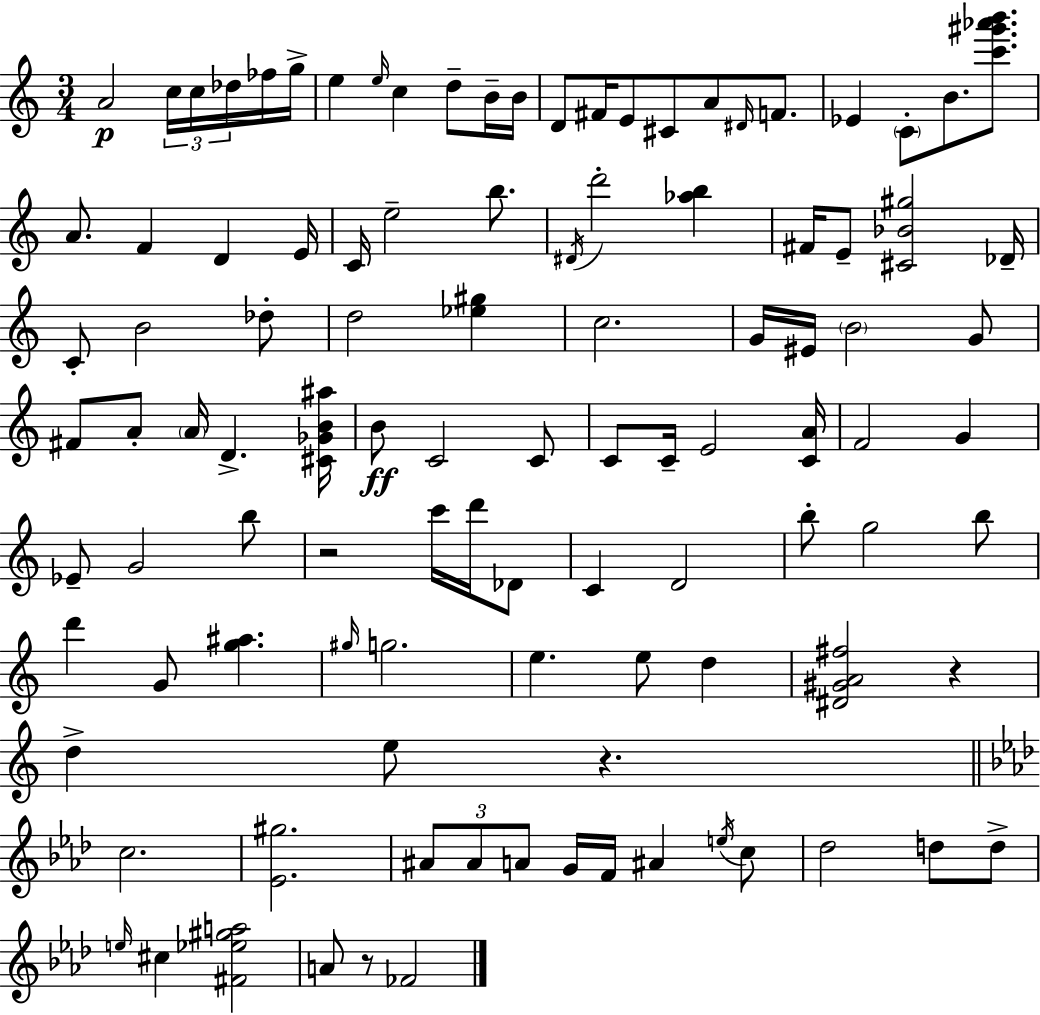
{
  \clef treble
  \numericTimeSignature
  \time 3/4
  \key c \major
  a'2\p \tuplet 3/2 { c''16 c''16 des''16 } fes''16 g''16-> | e''4 \grace { e''16 } c''4 d''8-- b'16-- b'16 | d'8 fis'16 e'8 cis'8 a'8 \grace { dis'16 } f'8. | ees'4 \parenthesize c'8-. b'8. <c''' gis''' aes''' b'''>8. | \break a'8. f'4 d'4 e'16 | c'16 e''2-- b''8. | \acciaccatura { dis'16 } d'''2-. <aes'' b''>4 | fis'16 e'8-- <cis' bes' gis''>2 des'16-- | \break c'8-. b'2 des''8-. | d''2 <ees'' gis''>4 | c''2. | g'16 eis'16 \parenthesize b'2 g'8 | \break fis'8 a'8-. \parenthesize a'16 d'4.-> <cis' ges' b' ais''>16 | b'8\ff c'2 c'8 | c'8 c'16-- e'2 <c' a'>16 | f'2 g'4 | \break ees'8-- g'2 b''8 | r2 c'''16 d'''16 des'8 | c'4 d'2 | b''8-. g''2 b''8 | \break d'''4 g'8 <g'' ais''>4. | \grace { gis''16 } g''2. | e''4. e''8 d''4 | <dis' gis' a' fis''>2 r4 | \break d''4-> e''8 r4. | \bar "||" \break \key f \minor c''2. | <ees' gis''>2. | \tuplet 3/2 { ais'8 ais'8 a'8 } g'16 f'16 ais'4 \acciaccatura { e''16 } c''8 | des''2 d''8 d''8-> | \break \grace { e''16 } cis''4 <fis' ees'' gis'' a''>2 | a'8 r8 fes'2 | \bar "|."
}